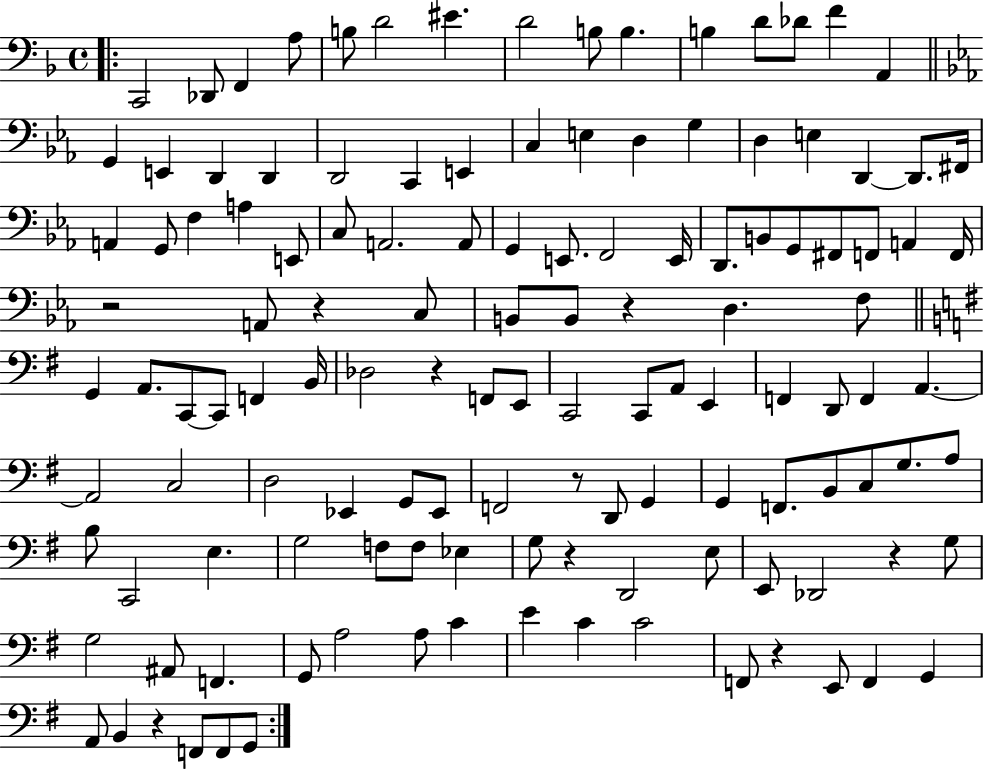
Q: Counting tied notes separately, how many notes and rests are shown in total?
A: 129